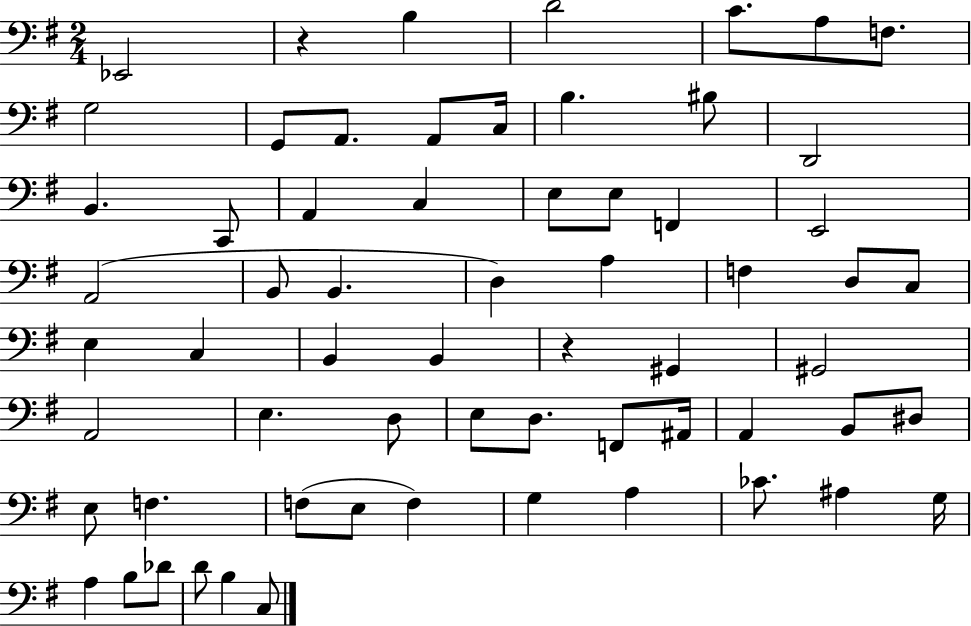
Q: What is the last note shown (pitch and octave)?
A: C3